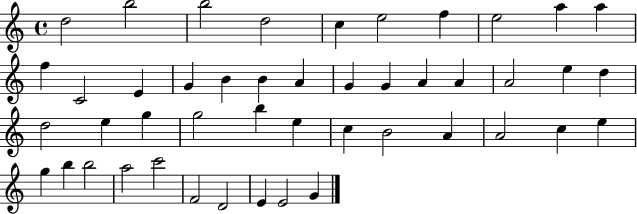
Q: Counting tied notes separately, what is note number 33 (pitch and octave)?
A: A4